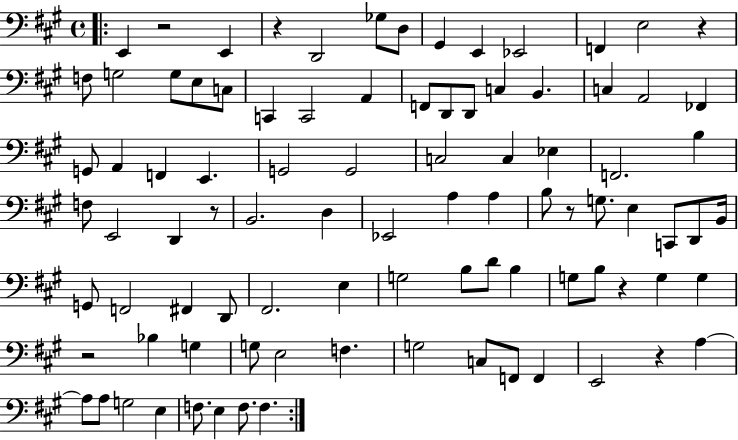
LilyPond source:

{
  \clef bass
  \time 4/4
  \defaultTimeSignature
  \key a \major
  \repeat volta 2 { \bar ".|:" e,4 r2 e,4 | r4 d,2 ges8 d8 | gis,4 e,4 ees,2 | f,4 e2 r4 | \break f8 g2 g8 e8 c8 | c,4 c,2 a,4 | f,8 d,8 d,8 c4 b,4. | c4 a,2 fes,4 | \break g,8 a,4 f,4 e,4. | g,2 g,2 | c2 c4 ees4 | f,2. b4 | \break f8 e,2 d,4 r8 | b,2. d4 | ees,2 a4 a4 | b8 r8 g8. e4 c,8 d,8 b,16 | \break g,8 f,2 fis,4 d,8 | fis,2. e4 | g2 b8 d'8 b4 | g8 b8 r4 g4 g4 | \break r2 bes4 g4 | g8 e2 f4. | g2 c8 f,8 f,4 | e,2 r4 a4~ | \break a8 a8 g2 e4 | f8. e4 f8. f4. | }
}